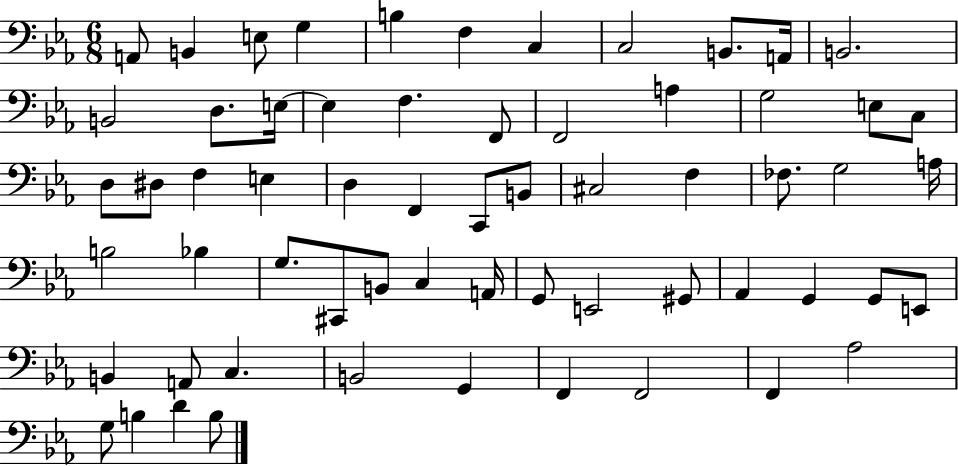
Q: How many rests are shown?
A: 0